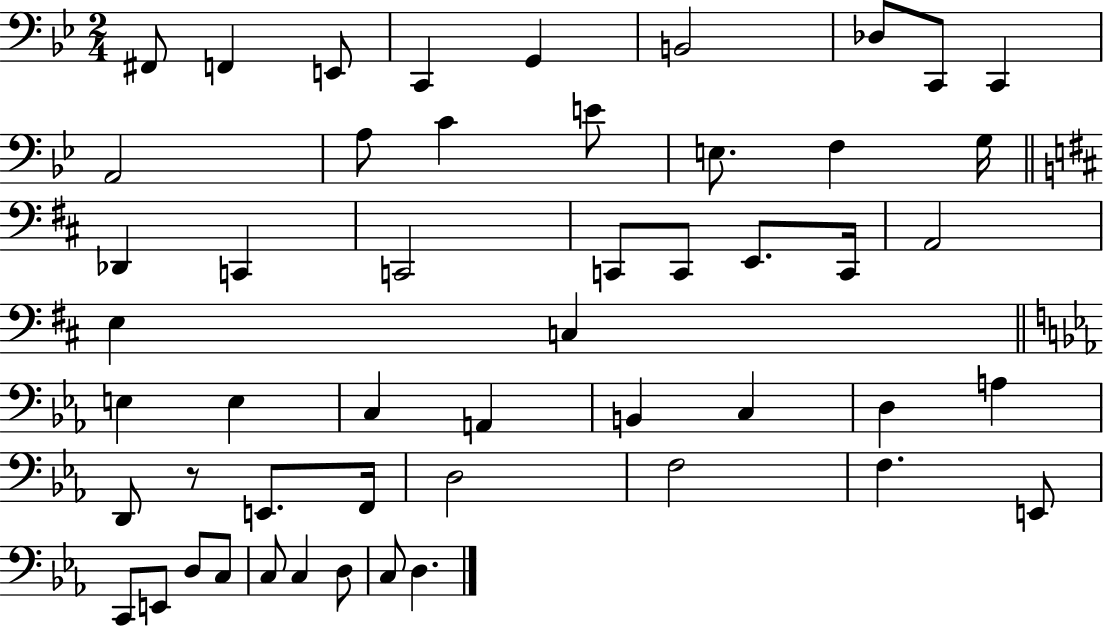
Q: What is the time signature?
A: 2/4